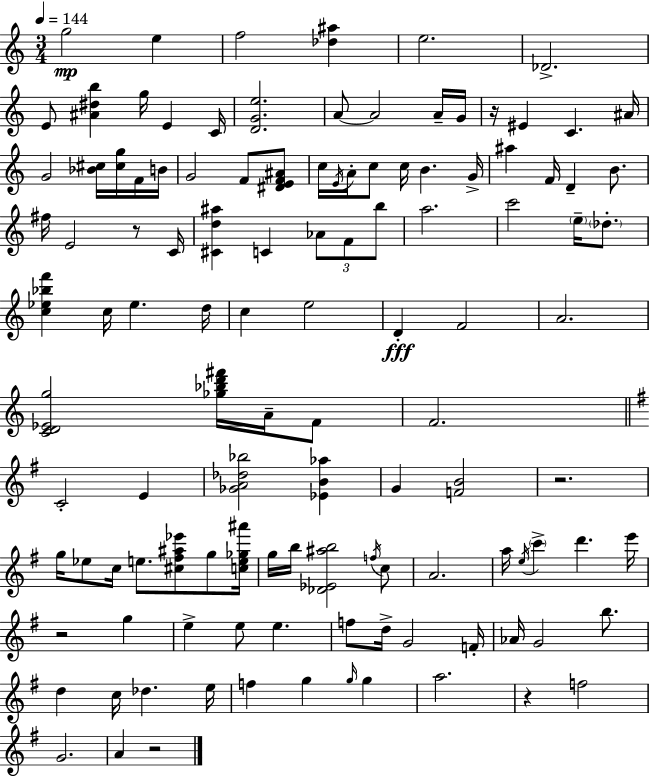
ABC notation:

X:1
T:
M:3/4
L:1/8
Q:1/4=144
K:C
!mp!g4 e2 | f4 [_d^a]2 | e6 | !accent!_D6 |
E [^A^db]2 g/2 E2 C/2 | [DGe]6 | A- A4 !tenuto!A/2 G/2 | z/2 ^E2 C3 ^A/2 |
G4 [_B^c]/2 [^cg]/2 F/2 =B/2 | G4 F [^DEF^A] | c/2 {/E/2} .A/2 c c/2 B3 !accent!G/2 | ^a2 F/2 !tenuto!D2 B3/2 |
^f/2 E4 z C/2 | [^Cd^a]2 =C2 (3_A F b | a6 | c'4 !tenuto!e/2 ._d3/2 |
[c_e_bf']2 c/2 _e3 d/2 | c2 e4 | !fff!.D2 F4 | A6 |
[CD_Eg]4 [_g_bd'^f']/2 !tenuto!A/2 =F | F6 ||
K:G
.C4 E2 | [_GA_d_b]4 [_E=B_a]2 | G2 [=FB]4 | z6 |
g/2 _e c/2 =e3/2 [^cf^a_e'] g [=c=e_g^a']/2 | g/2 b/2 [_D_E^ab]4 {/=f/2} c | A6 | a/2 {/e/2} !accent!c'2 d'3 e'/2 |
z4 g2 | !accent!e2 e e3 | =f !accent!d/2 G4 .=F/2 | _A/2 G4 b3/2 |
d2 c/2 _d3 e/2 | =f2 g2 {g/2} g2 | a6 | z2 =f4 |
G6 | A2 z4 |]